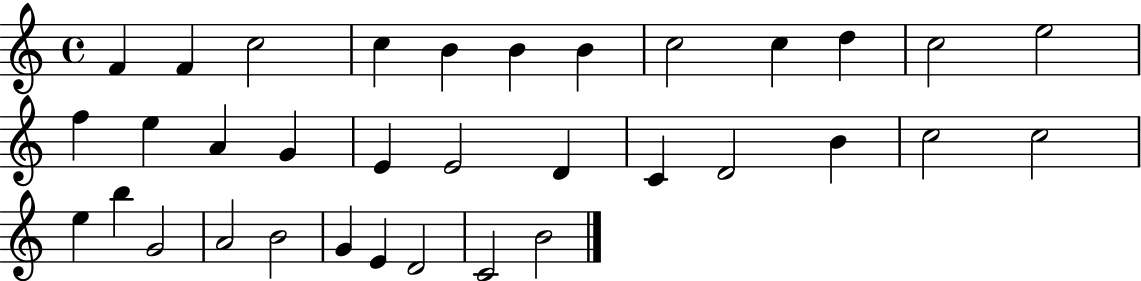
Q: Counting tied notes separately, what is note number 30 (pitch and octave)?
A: G4